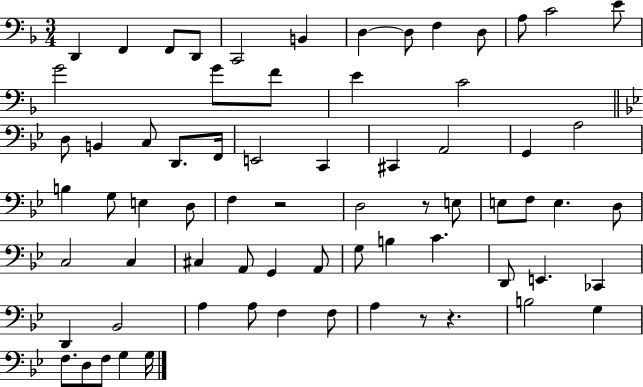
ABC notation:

X:1
T:
M:3/4
L:1/8
K:F clef=bass
D,,2 F,,2 F,, D,, | C,,4 =B,,2 | D,2- D, F,2 D, | A, C4 E |
G4 G F | E2 C4 ||
K:Bb clef=bass
D, =B,,2 C, D,,3/2 F,,/2 | =E,,4 C,,2 | ^C,,2 A,,4 | G,,2 A,4 |
=B,2 G, =E,2 D, | F,2 z4 | D,4 z =E, | =E, F, =E,3 D, |
C,4 C,2 | ^C,2 A,, G,,2 A,, | G, =B,2 C3 | D,, =E,,3 _C,,2 |
D,,2 B,,4 | A,2 A, F,2 F, | A,2 z z3 | =B,4 G,2 |
F,3/2 D, F, G,2 G,/2 |]